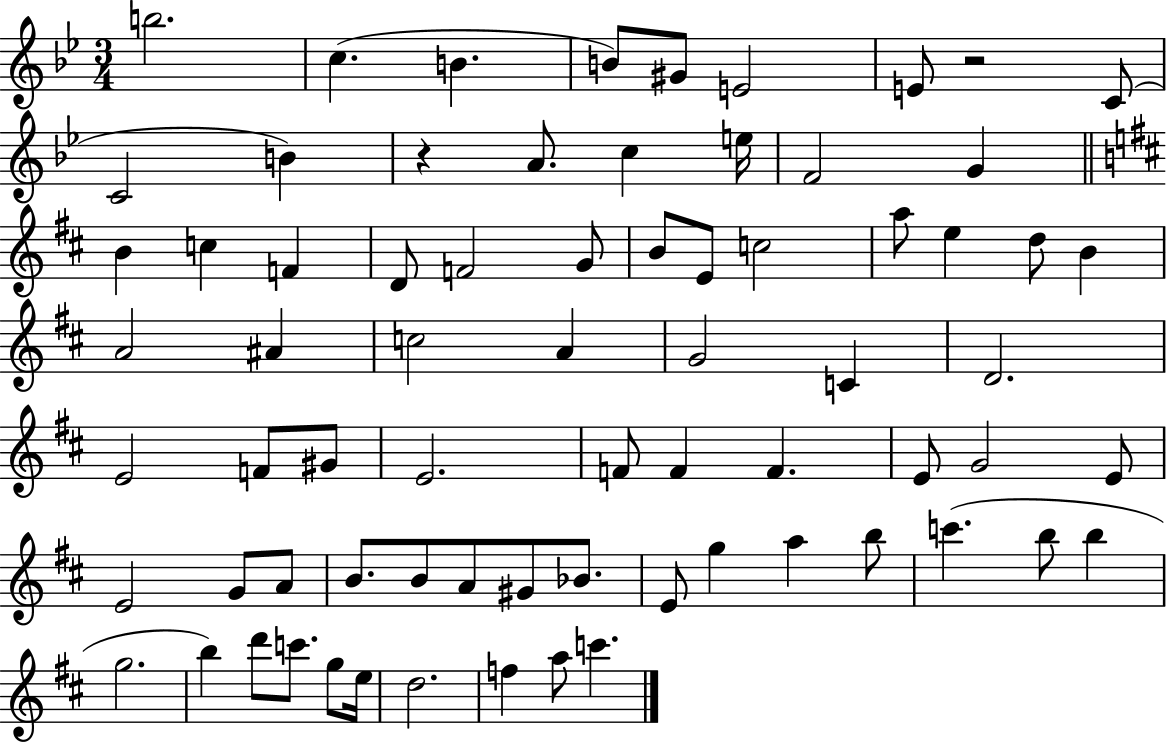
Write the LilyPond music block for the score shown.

{
  \clef treble
  \numericTimeSignature
  \time 3/4
  \key bes \major
  b''2. | c''4.( b'4. | b'8) gis'8 e'2 | e'8 r2 c'8( | \break c'2 b'4) | r4 a'8. c''4 e''16 | f'2 g'4 | \bar "||" \break \key b \minor b'4 c''4 f'4 | d'8 f'2 g'8 | b'8 e'8 c''2 | a''8 e''4 d''8 b'4 | \break a'2 ais'4 | c''2 a'4 | g'2 c'4 | d'2. | \break e'2 f'8 gis'8 | e'2. | f'8 f'4 f'4. | e'8 g'2 e'8 | \break e'2 g'8 a'8 | b'8. b'8 a'8 gis'8 bes'8. | e'8 g''4 a''4 b''8 | c'''4.( b''8 b''4 | \break g''2. | b''4) d'''8 c'''8. g''8 e''16 | d''2. | f''4 a''8 c'''4. | \break \bar "|."
}